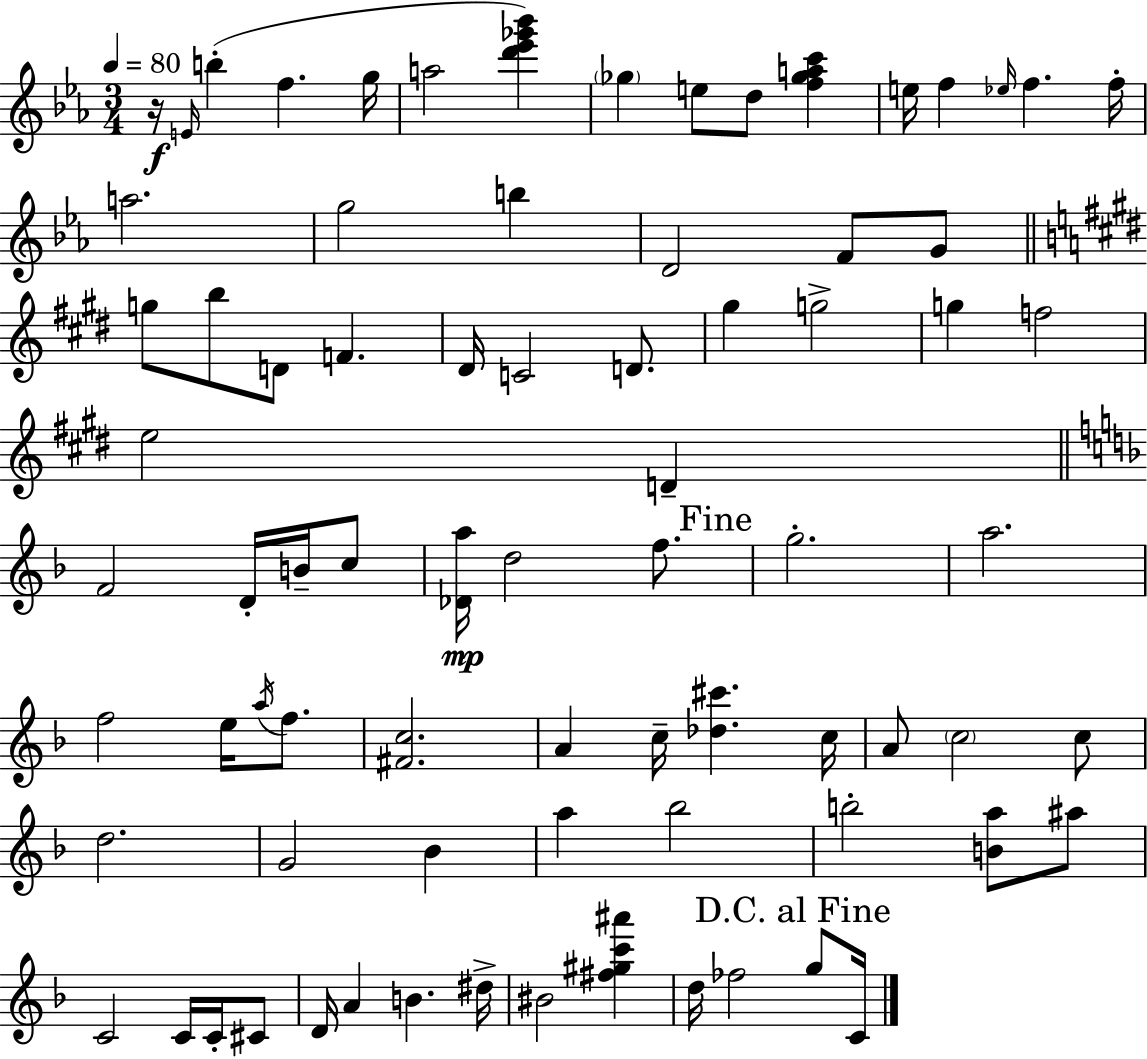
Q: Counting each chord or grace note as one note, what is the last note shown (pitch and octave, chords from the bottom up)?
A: C4